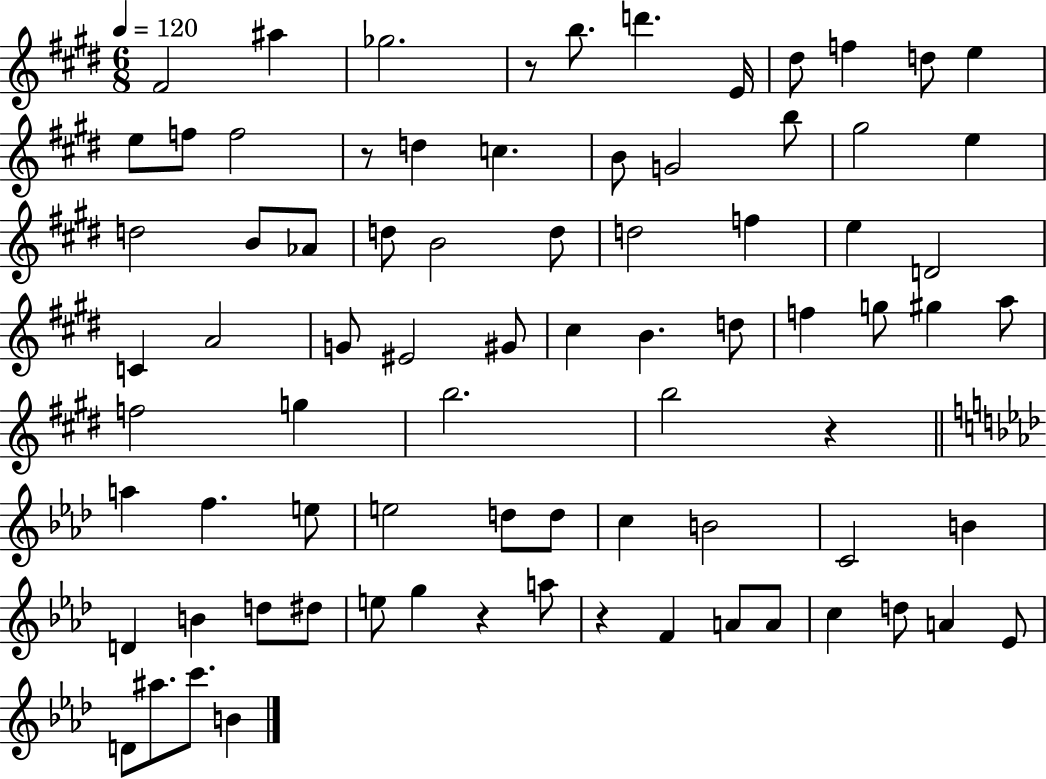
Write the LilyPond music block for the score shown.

{
  \clef treble
  \numericTimeSignature
  \time 6/8
  \key e \major
  \tempo 4 = 120
  fis'2 ais''4 | ges''2. | r8 b''8. d'''4. e'16 | dis''8 f''4 d''8 e''4 | \break e''8 f''8 f''2 | r8 d''4 c''4. | b'8 g'2 b''8 | gis''2 e''4 | \break d''2 b'8 aes'8 | d''8 b'2 d''8 | d''2 f''4 | e''4 d'2 | \break c'4 a'2 | g'8 eis'2 gis'8 | cis''4 b'4. d''8 | f''4 g''8 gis''4 a''8 | \break f''2 g''4 | b''2. | b''2 r4 | \bar "||" \break \key f \minor a''4 f''4. e''8 | e''2 d''8 d''8 | c''4 b'2 | c'2 b'4 | \break d'4 b'4 d''8 dis''8 | e''8 g''4 r4 a''8 | r4 f'4 a'8 a'8 | c''4 d''8 a'4 ees'8 | \break d'8 ais''8. c'''8. b'4 | \bar "|."
}